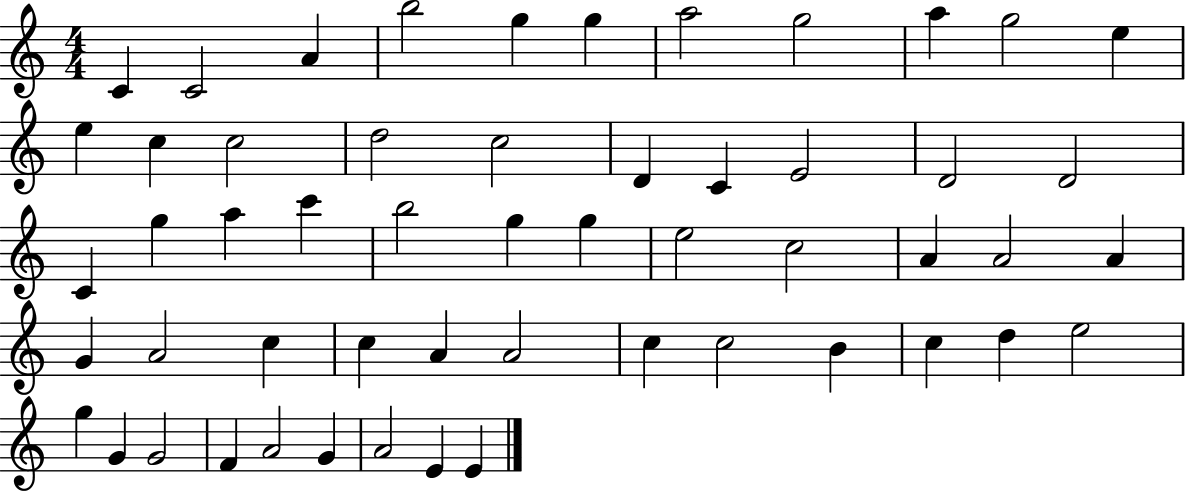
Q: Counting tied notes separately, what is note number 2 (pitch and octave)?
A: C4